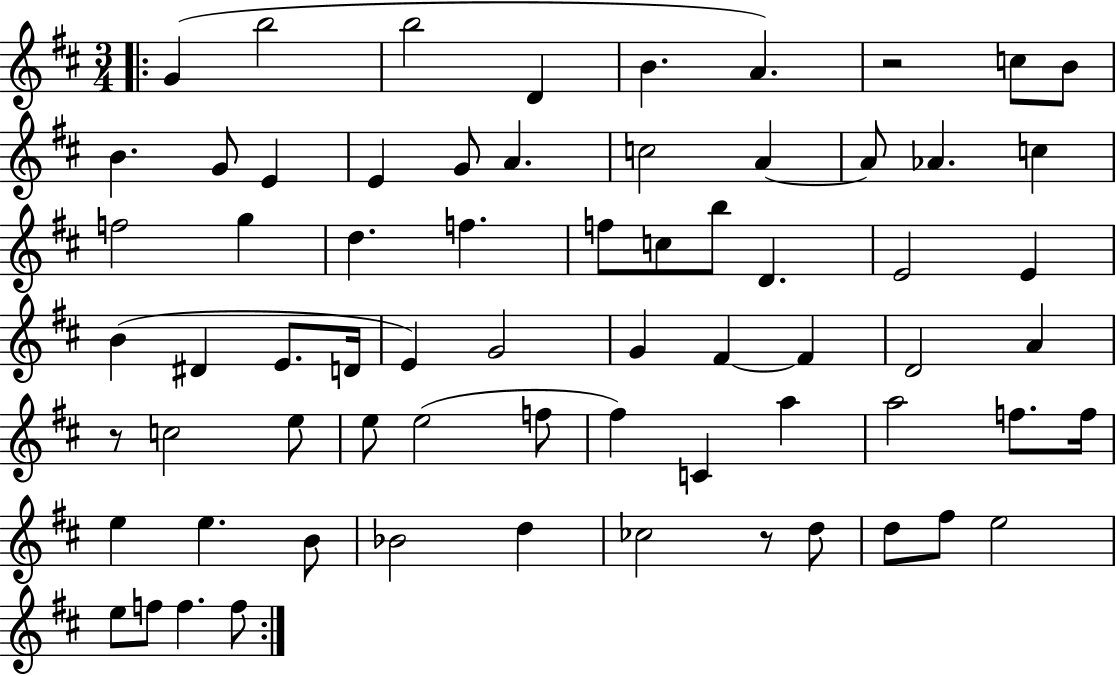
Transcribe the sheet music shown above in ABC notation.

X:1
T:
M:3/4
L:1/8
K:D
|: (G2 b4 | b4 D2 | B3 A3) | z4 =c B |
B3 G E2 | E2 G A3 | =c4 A2- | A _A3 =c2 |
=f4 g2 | d3 =f3 | =f =c b D3 | E4 E2 |
(B2 ^D2 E3/2 =D/2 | E2) G4 | G2 F2- F2 | D4 A2 |
z =c4 e | e (e4 =f | f2) =C2 a2 | a4 =f3/2 =f/2 |
e2 e3 B | _B4 d2 | _c4 z d | d f e4 |
e =f =f3 =f :|